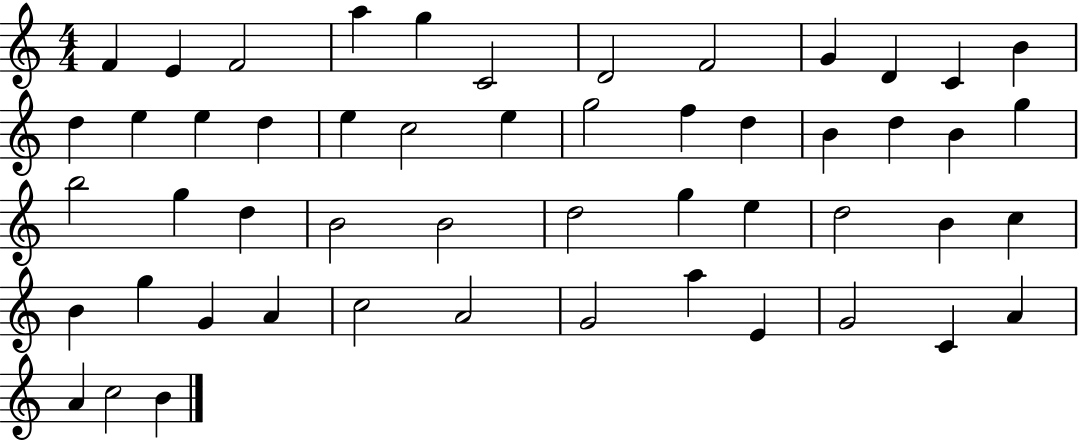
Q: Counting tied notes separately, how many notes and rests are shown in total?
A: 52